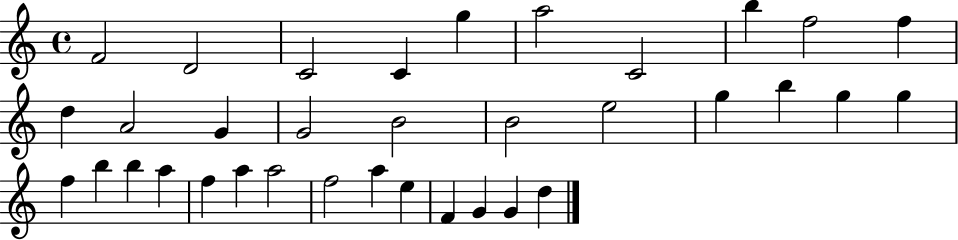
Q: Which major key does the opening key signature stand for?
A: C major